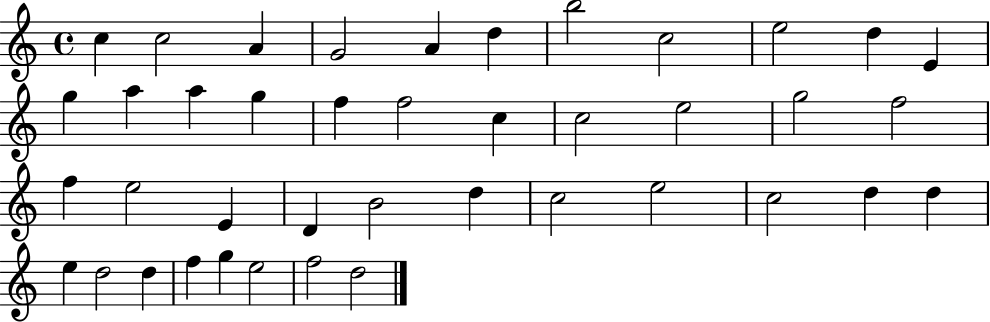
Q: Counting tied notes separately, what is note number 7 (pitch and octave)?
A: B5